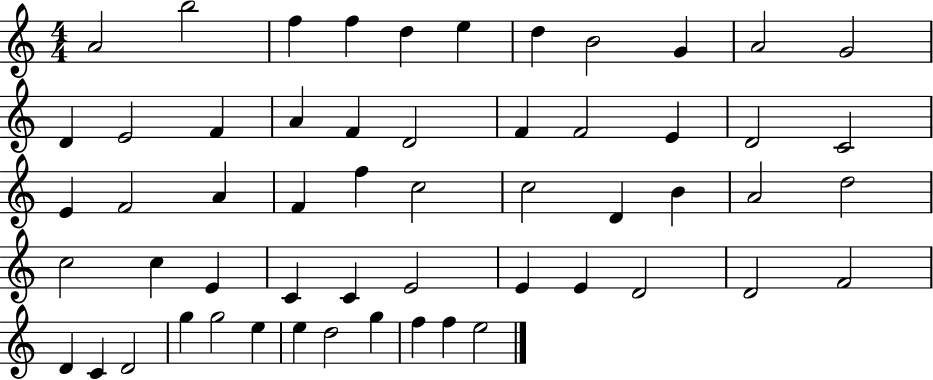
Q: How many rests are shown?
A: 0